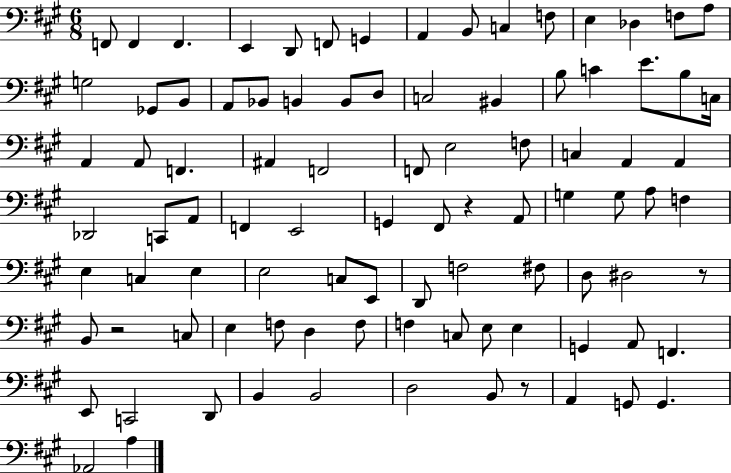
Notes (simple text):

F2/e F2/q F2/q. E2/q D2/e F2/e G2/q A2/q B2/e C3/q F3/e E3/q Db3/q F3/e A3/e G3/h Gb2/e B2/e A2/e Bb2/e B2/q B2/e D3/e C3/h B#2/q B3/e C4/q E4/e. B3/e C3/s A2/q A2/e F2/q. A#2/q F2/h F2/e E3/h F3/e C3/q A2/q A2/q Db2/h C2/e A2/e F2/q E2/h G2/q F#2/e R/q A2/e G3/q G3/e A3/e F3/q E3/q C3/q E3/q E3/h C3/e E2/e D2/e F3/h F#3/e D3/e D#3/h R/e B2/e R/h C3/e E3/q F3/e D3/q F3/e F3/q C3/e E3/e E3/q G2/q A2/e F2/q. E2/e C2/h D2/e B2/q B2/h D3/h B2/e R/e A2/q G2/e G2/q. Ab2/h A3/q